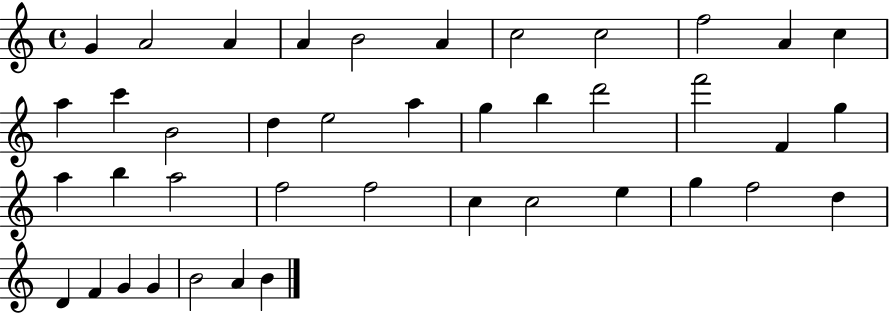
{
  \clef treble
  \time 4/4
  \defaultTimeSignature
  \key c \major
  g'4 a'2 a'4 | a'4 b'2 a'4 | c''2 c''2 | f''2 a'4 c''4 | \break a''4 c'''4 b'2 | d''4 e''2 a''4 | g''4 b''4 d'''2 | f'''2 f'4 g''4 | \break a''4 b''4 a''2 | f''2 f''2 | c''4 c''2 e''4 | g''4 f''2 d''4 | \break d'4 f'4 g'4 g'4 | b'2 a'4 b'4 | \bar "|."
}